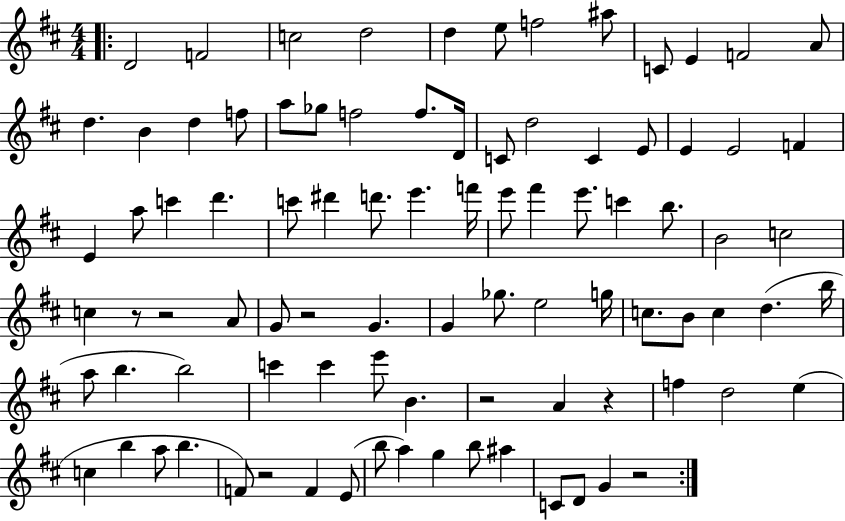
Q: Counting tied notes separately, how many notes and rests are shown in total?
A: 90